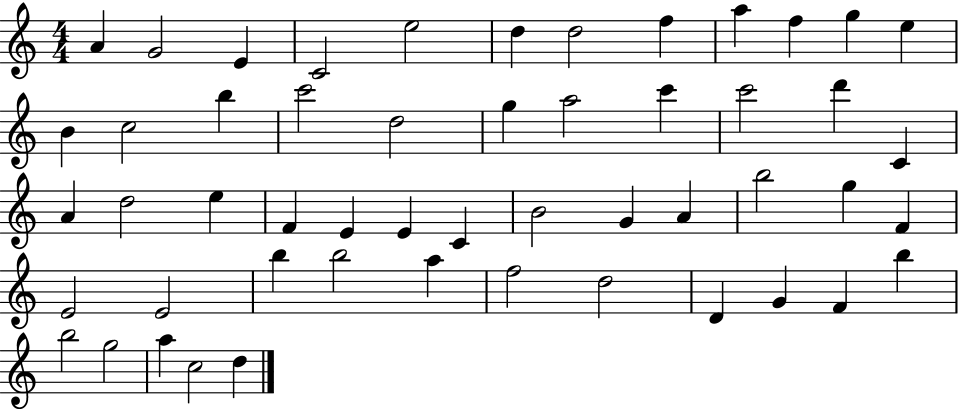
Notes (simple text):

A4/q G4/h E4/q C4/h E5/h D5/q D5/h F5/q A5/q F5/q G5/q E5/q B4/q C5/h B5/q C6/h D5/h G5/q A5/h C6/q C6/h D6/q C4/q A4/q D5/h E5/q F4/q E4/q E4/q C4/q B4/h G4/q A4/q B5/h G5/q F4/q E4/h E4/h B5/q B5/h A5/q F5/h D5/h D4/q G4/q F4/q B5/q B5/h G5/h A5/q C5/h D5/q